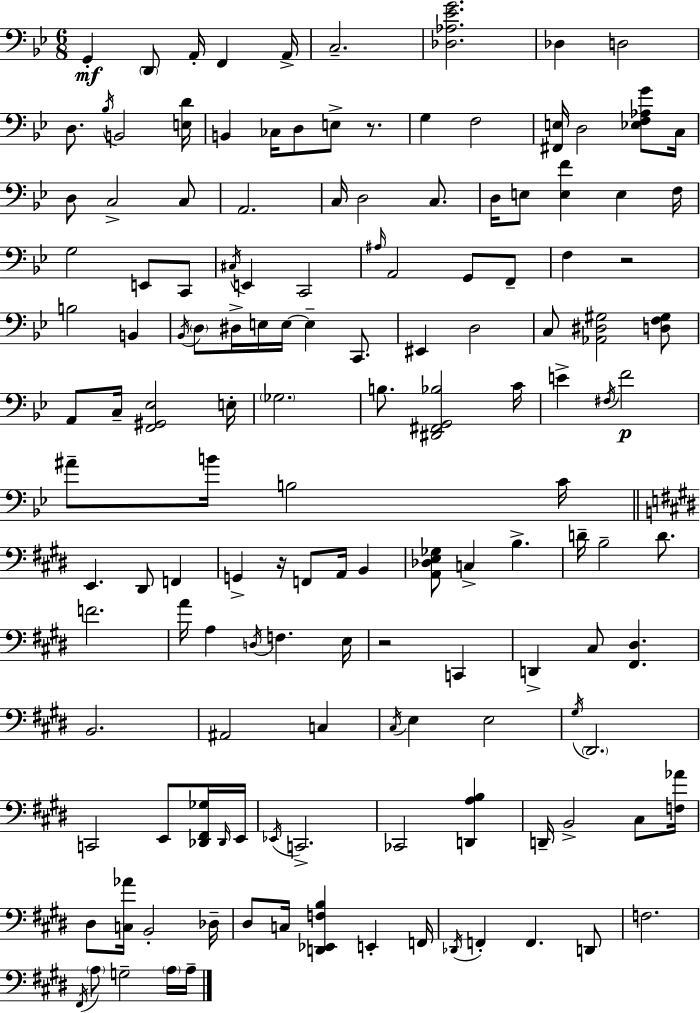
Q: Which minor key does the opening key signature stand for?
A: G minor